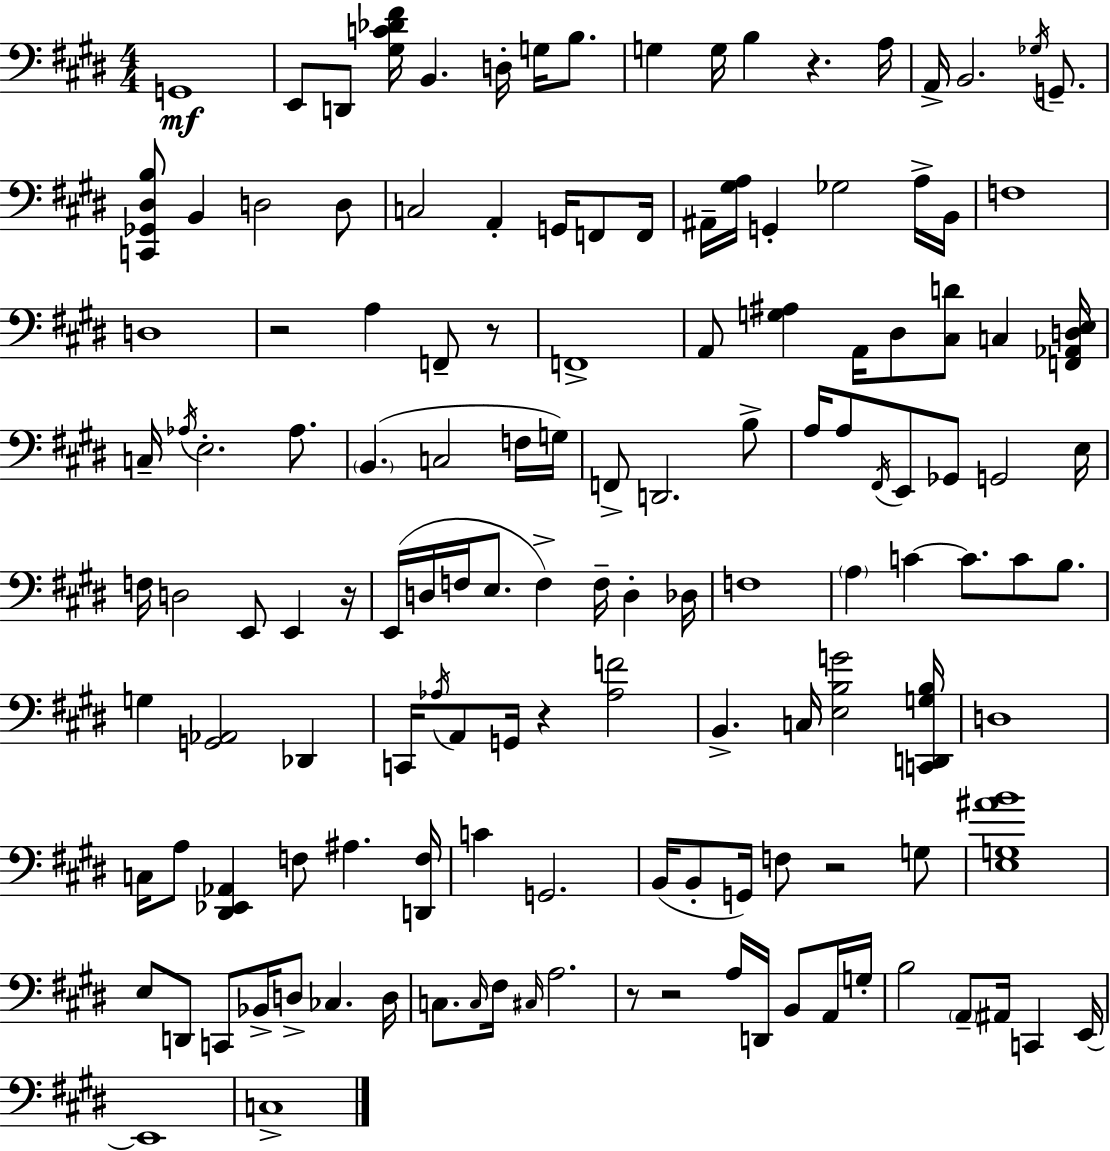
{
  \clef bass
  \numericTimeSignature
  \time 4/4
  \key e \major
  g,1\mf | e,8 d,8 <gis c' des' fis'>16 b,4. d16-. g16 b8. | g4 g16 b4 r4. a16 | a,16-> b,2. \acciaccatura { ges16 } g,8.-- | \break <c, ges, dis b>8 b,4 d2 d8 | c2 a,4-. g,16 f,8 f,16 | ais,16-- <gis a>16 g,4-. ges2 a16-> b,16 | f1 | \break d1 | r2 a4 f,8-- r8 | f,1-> | a,8 <g ais>4 a,16 dis8 <cis d'>8 c4 <f, aes, d e>16 | \break c16-- \acciaccatura { aes16 } e2.-. aes8. | \parenthesize b,4.( c2 f16 g16) | f,8-> d,2. b8-> | a16 a8 \acciaccatura { fis,16 } e,8 ges,8 g,2 e16 | \break f16 d2 e,8 e,4 r16 | e,16( d16 f16 e8. f4->) f16-- d4-. des16 | f1 | \parenthesize a4 c'4~ c'8. c'8 b8. | \break g4 <g, aes,>2 des,4 | c,16 \acciaccatura { aes16 } a,8 g,16 r4 <aes f'>2 | b,4.-> c16 <e b g'>2 <c, d, g b>16 | d1 | \break c16 a8 <dis, ees, aes,>4 f8 ais4. <d, f>16 | c'4 g,2. | b,16( b,8-. g,16) f8 r2 g8 | <e g ais' b'>1 | \break e8 d,8 c,8 bes,16-> d8-> ces4. d16 | c8. \grace { c16 } fis16 \grace { cis16 } a2. | r8 r2 a16 d,16 b,8 a,16 g16-. | b2 \parenthesize a,8-- ais,16 c,4 e,16~ | \break e,1 | c1-> | \bar "|."
}